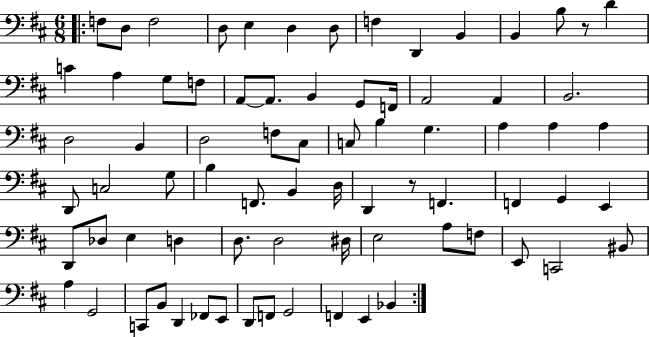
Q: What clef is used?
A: bass